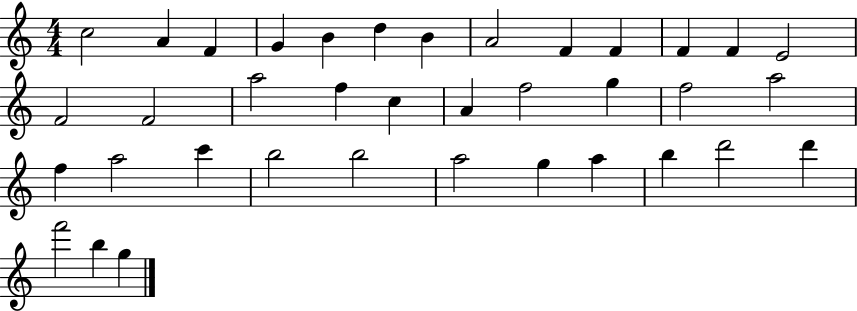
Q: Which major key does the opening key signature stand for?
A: C major